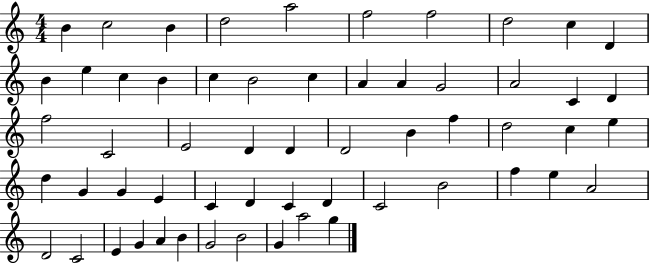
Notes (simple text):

B4/q C5/h B4/q D5/h A5/h F5/h F5/h D5/h C5/q D4/q B4/q E5/q C5/q B4/q C5/q B4/h C5/q A4/q A4/q G4/h A4/h C4/q D4/q F5/h C4/h E4/h D4/q D4/q D4/h B4/q F5/q D5/h C5/q E5/q D5/q G4/q G4/q E4/q C4/q D4/q C4/q D4/q C4/h B4/h F5/q E5/q A4/h D4/h C4/h E4/q G4/q A4/q B4/q G4/h B4/h G4/q A5/h G5/q